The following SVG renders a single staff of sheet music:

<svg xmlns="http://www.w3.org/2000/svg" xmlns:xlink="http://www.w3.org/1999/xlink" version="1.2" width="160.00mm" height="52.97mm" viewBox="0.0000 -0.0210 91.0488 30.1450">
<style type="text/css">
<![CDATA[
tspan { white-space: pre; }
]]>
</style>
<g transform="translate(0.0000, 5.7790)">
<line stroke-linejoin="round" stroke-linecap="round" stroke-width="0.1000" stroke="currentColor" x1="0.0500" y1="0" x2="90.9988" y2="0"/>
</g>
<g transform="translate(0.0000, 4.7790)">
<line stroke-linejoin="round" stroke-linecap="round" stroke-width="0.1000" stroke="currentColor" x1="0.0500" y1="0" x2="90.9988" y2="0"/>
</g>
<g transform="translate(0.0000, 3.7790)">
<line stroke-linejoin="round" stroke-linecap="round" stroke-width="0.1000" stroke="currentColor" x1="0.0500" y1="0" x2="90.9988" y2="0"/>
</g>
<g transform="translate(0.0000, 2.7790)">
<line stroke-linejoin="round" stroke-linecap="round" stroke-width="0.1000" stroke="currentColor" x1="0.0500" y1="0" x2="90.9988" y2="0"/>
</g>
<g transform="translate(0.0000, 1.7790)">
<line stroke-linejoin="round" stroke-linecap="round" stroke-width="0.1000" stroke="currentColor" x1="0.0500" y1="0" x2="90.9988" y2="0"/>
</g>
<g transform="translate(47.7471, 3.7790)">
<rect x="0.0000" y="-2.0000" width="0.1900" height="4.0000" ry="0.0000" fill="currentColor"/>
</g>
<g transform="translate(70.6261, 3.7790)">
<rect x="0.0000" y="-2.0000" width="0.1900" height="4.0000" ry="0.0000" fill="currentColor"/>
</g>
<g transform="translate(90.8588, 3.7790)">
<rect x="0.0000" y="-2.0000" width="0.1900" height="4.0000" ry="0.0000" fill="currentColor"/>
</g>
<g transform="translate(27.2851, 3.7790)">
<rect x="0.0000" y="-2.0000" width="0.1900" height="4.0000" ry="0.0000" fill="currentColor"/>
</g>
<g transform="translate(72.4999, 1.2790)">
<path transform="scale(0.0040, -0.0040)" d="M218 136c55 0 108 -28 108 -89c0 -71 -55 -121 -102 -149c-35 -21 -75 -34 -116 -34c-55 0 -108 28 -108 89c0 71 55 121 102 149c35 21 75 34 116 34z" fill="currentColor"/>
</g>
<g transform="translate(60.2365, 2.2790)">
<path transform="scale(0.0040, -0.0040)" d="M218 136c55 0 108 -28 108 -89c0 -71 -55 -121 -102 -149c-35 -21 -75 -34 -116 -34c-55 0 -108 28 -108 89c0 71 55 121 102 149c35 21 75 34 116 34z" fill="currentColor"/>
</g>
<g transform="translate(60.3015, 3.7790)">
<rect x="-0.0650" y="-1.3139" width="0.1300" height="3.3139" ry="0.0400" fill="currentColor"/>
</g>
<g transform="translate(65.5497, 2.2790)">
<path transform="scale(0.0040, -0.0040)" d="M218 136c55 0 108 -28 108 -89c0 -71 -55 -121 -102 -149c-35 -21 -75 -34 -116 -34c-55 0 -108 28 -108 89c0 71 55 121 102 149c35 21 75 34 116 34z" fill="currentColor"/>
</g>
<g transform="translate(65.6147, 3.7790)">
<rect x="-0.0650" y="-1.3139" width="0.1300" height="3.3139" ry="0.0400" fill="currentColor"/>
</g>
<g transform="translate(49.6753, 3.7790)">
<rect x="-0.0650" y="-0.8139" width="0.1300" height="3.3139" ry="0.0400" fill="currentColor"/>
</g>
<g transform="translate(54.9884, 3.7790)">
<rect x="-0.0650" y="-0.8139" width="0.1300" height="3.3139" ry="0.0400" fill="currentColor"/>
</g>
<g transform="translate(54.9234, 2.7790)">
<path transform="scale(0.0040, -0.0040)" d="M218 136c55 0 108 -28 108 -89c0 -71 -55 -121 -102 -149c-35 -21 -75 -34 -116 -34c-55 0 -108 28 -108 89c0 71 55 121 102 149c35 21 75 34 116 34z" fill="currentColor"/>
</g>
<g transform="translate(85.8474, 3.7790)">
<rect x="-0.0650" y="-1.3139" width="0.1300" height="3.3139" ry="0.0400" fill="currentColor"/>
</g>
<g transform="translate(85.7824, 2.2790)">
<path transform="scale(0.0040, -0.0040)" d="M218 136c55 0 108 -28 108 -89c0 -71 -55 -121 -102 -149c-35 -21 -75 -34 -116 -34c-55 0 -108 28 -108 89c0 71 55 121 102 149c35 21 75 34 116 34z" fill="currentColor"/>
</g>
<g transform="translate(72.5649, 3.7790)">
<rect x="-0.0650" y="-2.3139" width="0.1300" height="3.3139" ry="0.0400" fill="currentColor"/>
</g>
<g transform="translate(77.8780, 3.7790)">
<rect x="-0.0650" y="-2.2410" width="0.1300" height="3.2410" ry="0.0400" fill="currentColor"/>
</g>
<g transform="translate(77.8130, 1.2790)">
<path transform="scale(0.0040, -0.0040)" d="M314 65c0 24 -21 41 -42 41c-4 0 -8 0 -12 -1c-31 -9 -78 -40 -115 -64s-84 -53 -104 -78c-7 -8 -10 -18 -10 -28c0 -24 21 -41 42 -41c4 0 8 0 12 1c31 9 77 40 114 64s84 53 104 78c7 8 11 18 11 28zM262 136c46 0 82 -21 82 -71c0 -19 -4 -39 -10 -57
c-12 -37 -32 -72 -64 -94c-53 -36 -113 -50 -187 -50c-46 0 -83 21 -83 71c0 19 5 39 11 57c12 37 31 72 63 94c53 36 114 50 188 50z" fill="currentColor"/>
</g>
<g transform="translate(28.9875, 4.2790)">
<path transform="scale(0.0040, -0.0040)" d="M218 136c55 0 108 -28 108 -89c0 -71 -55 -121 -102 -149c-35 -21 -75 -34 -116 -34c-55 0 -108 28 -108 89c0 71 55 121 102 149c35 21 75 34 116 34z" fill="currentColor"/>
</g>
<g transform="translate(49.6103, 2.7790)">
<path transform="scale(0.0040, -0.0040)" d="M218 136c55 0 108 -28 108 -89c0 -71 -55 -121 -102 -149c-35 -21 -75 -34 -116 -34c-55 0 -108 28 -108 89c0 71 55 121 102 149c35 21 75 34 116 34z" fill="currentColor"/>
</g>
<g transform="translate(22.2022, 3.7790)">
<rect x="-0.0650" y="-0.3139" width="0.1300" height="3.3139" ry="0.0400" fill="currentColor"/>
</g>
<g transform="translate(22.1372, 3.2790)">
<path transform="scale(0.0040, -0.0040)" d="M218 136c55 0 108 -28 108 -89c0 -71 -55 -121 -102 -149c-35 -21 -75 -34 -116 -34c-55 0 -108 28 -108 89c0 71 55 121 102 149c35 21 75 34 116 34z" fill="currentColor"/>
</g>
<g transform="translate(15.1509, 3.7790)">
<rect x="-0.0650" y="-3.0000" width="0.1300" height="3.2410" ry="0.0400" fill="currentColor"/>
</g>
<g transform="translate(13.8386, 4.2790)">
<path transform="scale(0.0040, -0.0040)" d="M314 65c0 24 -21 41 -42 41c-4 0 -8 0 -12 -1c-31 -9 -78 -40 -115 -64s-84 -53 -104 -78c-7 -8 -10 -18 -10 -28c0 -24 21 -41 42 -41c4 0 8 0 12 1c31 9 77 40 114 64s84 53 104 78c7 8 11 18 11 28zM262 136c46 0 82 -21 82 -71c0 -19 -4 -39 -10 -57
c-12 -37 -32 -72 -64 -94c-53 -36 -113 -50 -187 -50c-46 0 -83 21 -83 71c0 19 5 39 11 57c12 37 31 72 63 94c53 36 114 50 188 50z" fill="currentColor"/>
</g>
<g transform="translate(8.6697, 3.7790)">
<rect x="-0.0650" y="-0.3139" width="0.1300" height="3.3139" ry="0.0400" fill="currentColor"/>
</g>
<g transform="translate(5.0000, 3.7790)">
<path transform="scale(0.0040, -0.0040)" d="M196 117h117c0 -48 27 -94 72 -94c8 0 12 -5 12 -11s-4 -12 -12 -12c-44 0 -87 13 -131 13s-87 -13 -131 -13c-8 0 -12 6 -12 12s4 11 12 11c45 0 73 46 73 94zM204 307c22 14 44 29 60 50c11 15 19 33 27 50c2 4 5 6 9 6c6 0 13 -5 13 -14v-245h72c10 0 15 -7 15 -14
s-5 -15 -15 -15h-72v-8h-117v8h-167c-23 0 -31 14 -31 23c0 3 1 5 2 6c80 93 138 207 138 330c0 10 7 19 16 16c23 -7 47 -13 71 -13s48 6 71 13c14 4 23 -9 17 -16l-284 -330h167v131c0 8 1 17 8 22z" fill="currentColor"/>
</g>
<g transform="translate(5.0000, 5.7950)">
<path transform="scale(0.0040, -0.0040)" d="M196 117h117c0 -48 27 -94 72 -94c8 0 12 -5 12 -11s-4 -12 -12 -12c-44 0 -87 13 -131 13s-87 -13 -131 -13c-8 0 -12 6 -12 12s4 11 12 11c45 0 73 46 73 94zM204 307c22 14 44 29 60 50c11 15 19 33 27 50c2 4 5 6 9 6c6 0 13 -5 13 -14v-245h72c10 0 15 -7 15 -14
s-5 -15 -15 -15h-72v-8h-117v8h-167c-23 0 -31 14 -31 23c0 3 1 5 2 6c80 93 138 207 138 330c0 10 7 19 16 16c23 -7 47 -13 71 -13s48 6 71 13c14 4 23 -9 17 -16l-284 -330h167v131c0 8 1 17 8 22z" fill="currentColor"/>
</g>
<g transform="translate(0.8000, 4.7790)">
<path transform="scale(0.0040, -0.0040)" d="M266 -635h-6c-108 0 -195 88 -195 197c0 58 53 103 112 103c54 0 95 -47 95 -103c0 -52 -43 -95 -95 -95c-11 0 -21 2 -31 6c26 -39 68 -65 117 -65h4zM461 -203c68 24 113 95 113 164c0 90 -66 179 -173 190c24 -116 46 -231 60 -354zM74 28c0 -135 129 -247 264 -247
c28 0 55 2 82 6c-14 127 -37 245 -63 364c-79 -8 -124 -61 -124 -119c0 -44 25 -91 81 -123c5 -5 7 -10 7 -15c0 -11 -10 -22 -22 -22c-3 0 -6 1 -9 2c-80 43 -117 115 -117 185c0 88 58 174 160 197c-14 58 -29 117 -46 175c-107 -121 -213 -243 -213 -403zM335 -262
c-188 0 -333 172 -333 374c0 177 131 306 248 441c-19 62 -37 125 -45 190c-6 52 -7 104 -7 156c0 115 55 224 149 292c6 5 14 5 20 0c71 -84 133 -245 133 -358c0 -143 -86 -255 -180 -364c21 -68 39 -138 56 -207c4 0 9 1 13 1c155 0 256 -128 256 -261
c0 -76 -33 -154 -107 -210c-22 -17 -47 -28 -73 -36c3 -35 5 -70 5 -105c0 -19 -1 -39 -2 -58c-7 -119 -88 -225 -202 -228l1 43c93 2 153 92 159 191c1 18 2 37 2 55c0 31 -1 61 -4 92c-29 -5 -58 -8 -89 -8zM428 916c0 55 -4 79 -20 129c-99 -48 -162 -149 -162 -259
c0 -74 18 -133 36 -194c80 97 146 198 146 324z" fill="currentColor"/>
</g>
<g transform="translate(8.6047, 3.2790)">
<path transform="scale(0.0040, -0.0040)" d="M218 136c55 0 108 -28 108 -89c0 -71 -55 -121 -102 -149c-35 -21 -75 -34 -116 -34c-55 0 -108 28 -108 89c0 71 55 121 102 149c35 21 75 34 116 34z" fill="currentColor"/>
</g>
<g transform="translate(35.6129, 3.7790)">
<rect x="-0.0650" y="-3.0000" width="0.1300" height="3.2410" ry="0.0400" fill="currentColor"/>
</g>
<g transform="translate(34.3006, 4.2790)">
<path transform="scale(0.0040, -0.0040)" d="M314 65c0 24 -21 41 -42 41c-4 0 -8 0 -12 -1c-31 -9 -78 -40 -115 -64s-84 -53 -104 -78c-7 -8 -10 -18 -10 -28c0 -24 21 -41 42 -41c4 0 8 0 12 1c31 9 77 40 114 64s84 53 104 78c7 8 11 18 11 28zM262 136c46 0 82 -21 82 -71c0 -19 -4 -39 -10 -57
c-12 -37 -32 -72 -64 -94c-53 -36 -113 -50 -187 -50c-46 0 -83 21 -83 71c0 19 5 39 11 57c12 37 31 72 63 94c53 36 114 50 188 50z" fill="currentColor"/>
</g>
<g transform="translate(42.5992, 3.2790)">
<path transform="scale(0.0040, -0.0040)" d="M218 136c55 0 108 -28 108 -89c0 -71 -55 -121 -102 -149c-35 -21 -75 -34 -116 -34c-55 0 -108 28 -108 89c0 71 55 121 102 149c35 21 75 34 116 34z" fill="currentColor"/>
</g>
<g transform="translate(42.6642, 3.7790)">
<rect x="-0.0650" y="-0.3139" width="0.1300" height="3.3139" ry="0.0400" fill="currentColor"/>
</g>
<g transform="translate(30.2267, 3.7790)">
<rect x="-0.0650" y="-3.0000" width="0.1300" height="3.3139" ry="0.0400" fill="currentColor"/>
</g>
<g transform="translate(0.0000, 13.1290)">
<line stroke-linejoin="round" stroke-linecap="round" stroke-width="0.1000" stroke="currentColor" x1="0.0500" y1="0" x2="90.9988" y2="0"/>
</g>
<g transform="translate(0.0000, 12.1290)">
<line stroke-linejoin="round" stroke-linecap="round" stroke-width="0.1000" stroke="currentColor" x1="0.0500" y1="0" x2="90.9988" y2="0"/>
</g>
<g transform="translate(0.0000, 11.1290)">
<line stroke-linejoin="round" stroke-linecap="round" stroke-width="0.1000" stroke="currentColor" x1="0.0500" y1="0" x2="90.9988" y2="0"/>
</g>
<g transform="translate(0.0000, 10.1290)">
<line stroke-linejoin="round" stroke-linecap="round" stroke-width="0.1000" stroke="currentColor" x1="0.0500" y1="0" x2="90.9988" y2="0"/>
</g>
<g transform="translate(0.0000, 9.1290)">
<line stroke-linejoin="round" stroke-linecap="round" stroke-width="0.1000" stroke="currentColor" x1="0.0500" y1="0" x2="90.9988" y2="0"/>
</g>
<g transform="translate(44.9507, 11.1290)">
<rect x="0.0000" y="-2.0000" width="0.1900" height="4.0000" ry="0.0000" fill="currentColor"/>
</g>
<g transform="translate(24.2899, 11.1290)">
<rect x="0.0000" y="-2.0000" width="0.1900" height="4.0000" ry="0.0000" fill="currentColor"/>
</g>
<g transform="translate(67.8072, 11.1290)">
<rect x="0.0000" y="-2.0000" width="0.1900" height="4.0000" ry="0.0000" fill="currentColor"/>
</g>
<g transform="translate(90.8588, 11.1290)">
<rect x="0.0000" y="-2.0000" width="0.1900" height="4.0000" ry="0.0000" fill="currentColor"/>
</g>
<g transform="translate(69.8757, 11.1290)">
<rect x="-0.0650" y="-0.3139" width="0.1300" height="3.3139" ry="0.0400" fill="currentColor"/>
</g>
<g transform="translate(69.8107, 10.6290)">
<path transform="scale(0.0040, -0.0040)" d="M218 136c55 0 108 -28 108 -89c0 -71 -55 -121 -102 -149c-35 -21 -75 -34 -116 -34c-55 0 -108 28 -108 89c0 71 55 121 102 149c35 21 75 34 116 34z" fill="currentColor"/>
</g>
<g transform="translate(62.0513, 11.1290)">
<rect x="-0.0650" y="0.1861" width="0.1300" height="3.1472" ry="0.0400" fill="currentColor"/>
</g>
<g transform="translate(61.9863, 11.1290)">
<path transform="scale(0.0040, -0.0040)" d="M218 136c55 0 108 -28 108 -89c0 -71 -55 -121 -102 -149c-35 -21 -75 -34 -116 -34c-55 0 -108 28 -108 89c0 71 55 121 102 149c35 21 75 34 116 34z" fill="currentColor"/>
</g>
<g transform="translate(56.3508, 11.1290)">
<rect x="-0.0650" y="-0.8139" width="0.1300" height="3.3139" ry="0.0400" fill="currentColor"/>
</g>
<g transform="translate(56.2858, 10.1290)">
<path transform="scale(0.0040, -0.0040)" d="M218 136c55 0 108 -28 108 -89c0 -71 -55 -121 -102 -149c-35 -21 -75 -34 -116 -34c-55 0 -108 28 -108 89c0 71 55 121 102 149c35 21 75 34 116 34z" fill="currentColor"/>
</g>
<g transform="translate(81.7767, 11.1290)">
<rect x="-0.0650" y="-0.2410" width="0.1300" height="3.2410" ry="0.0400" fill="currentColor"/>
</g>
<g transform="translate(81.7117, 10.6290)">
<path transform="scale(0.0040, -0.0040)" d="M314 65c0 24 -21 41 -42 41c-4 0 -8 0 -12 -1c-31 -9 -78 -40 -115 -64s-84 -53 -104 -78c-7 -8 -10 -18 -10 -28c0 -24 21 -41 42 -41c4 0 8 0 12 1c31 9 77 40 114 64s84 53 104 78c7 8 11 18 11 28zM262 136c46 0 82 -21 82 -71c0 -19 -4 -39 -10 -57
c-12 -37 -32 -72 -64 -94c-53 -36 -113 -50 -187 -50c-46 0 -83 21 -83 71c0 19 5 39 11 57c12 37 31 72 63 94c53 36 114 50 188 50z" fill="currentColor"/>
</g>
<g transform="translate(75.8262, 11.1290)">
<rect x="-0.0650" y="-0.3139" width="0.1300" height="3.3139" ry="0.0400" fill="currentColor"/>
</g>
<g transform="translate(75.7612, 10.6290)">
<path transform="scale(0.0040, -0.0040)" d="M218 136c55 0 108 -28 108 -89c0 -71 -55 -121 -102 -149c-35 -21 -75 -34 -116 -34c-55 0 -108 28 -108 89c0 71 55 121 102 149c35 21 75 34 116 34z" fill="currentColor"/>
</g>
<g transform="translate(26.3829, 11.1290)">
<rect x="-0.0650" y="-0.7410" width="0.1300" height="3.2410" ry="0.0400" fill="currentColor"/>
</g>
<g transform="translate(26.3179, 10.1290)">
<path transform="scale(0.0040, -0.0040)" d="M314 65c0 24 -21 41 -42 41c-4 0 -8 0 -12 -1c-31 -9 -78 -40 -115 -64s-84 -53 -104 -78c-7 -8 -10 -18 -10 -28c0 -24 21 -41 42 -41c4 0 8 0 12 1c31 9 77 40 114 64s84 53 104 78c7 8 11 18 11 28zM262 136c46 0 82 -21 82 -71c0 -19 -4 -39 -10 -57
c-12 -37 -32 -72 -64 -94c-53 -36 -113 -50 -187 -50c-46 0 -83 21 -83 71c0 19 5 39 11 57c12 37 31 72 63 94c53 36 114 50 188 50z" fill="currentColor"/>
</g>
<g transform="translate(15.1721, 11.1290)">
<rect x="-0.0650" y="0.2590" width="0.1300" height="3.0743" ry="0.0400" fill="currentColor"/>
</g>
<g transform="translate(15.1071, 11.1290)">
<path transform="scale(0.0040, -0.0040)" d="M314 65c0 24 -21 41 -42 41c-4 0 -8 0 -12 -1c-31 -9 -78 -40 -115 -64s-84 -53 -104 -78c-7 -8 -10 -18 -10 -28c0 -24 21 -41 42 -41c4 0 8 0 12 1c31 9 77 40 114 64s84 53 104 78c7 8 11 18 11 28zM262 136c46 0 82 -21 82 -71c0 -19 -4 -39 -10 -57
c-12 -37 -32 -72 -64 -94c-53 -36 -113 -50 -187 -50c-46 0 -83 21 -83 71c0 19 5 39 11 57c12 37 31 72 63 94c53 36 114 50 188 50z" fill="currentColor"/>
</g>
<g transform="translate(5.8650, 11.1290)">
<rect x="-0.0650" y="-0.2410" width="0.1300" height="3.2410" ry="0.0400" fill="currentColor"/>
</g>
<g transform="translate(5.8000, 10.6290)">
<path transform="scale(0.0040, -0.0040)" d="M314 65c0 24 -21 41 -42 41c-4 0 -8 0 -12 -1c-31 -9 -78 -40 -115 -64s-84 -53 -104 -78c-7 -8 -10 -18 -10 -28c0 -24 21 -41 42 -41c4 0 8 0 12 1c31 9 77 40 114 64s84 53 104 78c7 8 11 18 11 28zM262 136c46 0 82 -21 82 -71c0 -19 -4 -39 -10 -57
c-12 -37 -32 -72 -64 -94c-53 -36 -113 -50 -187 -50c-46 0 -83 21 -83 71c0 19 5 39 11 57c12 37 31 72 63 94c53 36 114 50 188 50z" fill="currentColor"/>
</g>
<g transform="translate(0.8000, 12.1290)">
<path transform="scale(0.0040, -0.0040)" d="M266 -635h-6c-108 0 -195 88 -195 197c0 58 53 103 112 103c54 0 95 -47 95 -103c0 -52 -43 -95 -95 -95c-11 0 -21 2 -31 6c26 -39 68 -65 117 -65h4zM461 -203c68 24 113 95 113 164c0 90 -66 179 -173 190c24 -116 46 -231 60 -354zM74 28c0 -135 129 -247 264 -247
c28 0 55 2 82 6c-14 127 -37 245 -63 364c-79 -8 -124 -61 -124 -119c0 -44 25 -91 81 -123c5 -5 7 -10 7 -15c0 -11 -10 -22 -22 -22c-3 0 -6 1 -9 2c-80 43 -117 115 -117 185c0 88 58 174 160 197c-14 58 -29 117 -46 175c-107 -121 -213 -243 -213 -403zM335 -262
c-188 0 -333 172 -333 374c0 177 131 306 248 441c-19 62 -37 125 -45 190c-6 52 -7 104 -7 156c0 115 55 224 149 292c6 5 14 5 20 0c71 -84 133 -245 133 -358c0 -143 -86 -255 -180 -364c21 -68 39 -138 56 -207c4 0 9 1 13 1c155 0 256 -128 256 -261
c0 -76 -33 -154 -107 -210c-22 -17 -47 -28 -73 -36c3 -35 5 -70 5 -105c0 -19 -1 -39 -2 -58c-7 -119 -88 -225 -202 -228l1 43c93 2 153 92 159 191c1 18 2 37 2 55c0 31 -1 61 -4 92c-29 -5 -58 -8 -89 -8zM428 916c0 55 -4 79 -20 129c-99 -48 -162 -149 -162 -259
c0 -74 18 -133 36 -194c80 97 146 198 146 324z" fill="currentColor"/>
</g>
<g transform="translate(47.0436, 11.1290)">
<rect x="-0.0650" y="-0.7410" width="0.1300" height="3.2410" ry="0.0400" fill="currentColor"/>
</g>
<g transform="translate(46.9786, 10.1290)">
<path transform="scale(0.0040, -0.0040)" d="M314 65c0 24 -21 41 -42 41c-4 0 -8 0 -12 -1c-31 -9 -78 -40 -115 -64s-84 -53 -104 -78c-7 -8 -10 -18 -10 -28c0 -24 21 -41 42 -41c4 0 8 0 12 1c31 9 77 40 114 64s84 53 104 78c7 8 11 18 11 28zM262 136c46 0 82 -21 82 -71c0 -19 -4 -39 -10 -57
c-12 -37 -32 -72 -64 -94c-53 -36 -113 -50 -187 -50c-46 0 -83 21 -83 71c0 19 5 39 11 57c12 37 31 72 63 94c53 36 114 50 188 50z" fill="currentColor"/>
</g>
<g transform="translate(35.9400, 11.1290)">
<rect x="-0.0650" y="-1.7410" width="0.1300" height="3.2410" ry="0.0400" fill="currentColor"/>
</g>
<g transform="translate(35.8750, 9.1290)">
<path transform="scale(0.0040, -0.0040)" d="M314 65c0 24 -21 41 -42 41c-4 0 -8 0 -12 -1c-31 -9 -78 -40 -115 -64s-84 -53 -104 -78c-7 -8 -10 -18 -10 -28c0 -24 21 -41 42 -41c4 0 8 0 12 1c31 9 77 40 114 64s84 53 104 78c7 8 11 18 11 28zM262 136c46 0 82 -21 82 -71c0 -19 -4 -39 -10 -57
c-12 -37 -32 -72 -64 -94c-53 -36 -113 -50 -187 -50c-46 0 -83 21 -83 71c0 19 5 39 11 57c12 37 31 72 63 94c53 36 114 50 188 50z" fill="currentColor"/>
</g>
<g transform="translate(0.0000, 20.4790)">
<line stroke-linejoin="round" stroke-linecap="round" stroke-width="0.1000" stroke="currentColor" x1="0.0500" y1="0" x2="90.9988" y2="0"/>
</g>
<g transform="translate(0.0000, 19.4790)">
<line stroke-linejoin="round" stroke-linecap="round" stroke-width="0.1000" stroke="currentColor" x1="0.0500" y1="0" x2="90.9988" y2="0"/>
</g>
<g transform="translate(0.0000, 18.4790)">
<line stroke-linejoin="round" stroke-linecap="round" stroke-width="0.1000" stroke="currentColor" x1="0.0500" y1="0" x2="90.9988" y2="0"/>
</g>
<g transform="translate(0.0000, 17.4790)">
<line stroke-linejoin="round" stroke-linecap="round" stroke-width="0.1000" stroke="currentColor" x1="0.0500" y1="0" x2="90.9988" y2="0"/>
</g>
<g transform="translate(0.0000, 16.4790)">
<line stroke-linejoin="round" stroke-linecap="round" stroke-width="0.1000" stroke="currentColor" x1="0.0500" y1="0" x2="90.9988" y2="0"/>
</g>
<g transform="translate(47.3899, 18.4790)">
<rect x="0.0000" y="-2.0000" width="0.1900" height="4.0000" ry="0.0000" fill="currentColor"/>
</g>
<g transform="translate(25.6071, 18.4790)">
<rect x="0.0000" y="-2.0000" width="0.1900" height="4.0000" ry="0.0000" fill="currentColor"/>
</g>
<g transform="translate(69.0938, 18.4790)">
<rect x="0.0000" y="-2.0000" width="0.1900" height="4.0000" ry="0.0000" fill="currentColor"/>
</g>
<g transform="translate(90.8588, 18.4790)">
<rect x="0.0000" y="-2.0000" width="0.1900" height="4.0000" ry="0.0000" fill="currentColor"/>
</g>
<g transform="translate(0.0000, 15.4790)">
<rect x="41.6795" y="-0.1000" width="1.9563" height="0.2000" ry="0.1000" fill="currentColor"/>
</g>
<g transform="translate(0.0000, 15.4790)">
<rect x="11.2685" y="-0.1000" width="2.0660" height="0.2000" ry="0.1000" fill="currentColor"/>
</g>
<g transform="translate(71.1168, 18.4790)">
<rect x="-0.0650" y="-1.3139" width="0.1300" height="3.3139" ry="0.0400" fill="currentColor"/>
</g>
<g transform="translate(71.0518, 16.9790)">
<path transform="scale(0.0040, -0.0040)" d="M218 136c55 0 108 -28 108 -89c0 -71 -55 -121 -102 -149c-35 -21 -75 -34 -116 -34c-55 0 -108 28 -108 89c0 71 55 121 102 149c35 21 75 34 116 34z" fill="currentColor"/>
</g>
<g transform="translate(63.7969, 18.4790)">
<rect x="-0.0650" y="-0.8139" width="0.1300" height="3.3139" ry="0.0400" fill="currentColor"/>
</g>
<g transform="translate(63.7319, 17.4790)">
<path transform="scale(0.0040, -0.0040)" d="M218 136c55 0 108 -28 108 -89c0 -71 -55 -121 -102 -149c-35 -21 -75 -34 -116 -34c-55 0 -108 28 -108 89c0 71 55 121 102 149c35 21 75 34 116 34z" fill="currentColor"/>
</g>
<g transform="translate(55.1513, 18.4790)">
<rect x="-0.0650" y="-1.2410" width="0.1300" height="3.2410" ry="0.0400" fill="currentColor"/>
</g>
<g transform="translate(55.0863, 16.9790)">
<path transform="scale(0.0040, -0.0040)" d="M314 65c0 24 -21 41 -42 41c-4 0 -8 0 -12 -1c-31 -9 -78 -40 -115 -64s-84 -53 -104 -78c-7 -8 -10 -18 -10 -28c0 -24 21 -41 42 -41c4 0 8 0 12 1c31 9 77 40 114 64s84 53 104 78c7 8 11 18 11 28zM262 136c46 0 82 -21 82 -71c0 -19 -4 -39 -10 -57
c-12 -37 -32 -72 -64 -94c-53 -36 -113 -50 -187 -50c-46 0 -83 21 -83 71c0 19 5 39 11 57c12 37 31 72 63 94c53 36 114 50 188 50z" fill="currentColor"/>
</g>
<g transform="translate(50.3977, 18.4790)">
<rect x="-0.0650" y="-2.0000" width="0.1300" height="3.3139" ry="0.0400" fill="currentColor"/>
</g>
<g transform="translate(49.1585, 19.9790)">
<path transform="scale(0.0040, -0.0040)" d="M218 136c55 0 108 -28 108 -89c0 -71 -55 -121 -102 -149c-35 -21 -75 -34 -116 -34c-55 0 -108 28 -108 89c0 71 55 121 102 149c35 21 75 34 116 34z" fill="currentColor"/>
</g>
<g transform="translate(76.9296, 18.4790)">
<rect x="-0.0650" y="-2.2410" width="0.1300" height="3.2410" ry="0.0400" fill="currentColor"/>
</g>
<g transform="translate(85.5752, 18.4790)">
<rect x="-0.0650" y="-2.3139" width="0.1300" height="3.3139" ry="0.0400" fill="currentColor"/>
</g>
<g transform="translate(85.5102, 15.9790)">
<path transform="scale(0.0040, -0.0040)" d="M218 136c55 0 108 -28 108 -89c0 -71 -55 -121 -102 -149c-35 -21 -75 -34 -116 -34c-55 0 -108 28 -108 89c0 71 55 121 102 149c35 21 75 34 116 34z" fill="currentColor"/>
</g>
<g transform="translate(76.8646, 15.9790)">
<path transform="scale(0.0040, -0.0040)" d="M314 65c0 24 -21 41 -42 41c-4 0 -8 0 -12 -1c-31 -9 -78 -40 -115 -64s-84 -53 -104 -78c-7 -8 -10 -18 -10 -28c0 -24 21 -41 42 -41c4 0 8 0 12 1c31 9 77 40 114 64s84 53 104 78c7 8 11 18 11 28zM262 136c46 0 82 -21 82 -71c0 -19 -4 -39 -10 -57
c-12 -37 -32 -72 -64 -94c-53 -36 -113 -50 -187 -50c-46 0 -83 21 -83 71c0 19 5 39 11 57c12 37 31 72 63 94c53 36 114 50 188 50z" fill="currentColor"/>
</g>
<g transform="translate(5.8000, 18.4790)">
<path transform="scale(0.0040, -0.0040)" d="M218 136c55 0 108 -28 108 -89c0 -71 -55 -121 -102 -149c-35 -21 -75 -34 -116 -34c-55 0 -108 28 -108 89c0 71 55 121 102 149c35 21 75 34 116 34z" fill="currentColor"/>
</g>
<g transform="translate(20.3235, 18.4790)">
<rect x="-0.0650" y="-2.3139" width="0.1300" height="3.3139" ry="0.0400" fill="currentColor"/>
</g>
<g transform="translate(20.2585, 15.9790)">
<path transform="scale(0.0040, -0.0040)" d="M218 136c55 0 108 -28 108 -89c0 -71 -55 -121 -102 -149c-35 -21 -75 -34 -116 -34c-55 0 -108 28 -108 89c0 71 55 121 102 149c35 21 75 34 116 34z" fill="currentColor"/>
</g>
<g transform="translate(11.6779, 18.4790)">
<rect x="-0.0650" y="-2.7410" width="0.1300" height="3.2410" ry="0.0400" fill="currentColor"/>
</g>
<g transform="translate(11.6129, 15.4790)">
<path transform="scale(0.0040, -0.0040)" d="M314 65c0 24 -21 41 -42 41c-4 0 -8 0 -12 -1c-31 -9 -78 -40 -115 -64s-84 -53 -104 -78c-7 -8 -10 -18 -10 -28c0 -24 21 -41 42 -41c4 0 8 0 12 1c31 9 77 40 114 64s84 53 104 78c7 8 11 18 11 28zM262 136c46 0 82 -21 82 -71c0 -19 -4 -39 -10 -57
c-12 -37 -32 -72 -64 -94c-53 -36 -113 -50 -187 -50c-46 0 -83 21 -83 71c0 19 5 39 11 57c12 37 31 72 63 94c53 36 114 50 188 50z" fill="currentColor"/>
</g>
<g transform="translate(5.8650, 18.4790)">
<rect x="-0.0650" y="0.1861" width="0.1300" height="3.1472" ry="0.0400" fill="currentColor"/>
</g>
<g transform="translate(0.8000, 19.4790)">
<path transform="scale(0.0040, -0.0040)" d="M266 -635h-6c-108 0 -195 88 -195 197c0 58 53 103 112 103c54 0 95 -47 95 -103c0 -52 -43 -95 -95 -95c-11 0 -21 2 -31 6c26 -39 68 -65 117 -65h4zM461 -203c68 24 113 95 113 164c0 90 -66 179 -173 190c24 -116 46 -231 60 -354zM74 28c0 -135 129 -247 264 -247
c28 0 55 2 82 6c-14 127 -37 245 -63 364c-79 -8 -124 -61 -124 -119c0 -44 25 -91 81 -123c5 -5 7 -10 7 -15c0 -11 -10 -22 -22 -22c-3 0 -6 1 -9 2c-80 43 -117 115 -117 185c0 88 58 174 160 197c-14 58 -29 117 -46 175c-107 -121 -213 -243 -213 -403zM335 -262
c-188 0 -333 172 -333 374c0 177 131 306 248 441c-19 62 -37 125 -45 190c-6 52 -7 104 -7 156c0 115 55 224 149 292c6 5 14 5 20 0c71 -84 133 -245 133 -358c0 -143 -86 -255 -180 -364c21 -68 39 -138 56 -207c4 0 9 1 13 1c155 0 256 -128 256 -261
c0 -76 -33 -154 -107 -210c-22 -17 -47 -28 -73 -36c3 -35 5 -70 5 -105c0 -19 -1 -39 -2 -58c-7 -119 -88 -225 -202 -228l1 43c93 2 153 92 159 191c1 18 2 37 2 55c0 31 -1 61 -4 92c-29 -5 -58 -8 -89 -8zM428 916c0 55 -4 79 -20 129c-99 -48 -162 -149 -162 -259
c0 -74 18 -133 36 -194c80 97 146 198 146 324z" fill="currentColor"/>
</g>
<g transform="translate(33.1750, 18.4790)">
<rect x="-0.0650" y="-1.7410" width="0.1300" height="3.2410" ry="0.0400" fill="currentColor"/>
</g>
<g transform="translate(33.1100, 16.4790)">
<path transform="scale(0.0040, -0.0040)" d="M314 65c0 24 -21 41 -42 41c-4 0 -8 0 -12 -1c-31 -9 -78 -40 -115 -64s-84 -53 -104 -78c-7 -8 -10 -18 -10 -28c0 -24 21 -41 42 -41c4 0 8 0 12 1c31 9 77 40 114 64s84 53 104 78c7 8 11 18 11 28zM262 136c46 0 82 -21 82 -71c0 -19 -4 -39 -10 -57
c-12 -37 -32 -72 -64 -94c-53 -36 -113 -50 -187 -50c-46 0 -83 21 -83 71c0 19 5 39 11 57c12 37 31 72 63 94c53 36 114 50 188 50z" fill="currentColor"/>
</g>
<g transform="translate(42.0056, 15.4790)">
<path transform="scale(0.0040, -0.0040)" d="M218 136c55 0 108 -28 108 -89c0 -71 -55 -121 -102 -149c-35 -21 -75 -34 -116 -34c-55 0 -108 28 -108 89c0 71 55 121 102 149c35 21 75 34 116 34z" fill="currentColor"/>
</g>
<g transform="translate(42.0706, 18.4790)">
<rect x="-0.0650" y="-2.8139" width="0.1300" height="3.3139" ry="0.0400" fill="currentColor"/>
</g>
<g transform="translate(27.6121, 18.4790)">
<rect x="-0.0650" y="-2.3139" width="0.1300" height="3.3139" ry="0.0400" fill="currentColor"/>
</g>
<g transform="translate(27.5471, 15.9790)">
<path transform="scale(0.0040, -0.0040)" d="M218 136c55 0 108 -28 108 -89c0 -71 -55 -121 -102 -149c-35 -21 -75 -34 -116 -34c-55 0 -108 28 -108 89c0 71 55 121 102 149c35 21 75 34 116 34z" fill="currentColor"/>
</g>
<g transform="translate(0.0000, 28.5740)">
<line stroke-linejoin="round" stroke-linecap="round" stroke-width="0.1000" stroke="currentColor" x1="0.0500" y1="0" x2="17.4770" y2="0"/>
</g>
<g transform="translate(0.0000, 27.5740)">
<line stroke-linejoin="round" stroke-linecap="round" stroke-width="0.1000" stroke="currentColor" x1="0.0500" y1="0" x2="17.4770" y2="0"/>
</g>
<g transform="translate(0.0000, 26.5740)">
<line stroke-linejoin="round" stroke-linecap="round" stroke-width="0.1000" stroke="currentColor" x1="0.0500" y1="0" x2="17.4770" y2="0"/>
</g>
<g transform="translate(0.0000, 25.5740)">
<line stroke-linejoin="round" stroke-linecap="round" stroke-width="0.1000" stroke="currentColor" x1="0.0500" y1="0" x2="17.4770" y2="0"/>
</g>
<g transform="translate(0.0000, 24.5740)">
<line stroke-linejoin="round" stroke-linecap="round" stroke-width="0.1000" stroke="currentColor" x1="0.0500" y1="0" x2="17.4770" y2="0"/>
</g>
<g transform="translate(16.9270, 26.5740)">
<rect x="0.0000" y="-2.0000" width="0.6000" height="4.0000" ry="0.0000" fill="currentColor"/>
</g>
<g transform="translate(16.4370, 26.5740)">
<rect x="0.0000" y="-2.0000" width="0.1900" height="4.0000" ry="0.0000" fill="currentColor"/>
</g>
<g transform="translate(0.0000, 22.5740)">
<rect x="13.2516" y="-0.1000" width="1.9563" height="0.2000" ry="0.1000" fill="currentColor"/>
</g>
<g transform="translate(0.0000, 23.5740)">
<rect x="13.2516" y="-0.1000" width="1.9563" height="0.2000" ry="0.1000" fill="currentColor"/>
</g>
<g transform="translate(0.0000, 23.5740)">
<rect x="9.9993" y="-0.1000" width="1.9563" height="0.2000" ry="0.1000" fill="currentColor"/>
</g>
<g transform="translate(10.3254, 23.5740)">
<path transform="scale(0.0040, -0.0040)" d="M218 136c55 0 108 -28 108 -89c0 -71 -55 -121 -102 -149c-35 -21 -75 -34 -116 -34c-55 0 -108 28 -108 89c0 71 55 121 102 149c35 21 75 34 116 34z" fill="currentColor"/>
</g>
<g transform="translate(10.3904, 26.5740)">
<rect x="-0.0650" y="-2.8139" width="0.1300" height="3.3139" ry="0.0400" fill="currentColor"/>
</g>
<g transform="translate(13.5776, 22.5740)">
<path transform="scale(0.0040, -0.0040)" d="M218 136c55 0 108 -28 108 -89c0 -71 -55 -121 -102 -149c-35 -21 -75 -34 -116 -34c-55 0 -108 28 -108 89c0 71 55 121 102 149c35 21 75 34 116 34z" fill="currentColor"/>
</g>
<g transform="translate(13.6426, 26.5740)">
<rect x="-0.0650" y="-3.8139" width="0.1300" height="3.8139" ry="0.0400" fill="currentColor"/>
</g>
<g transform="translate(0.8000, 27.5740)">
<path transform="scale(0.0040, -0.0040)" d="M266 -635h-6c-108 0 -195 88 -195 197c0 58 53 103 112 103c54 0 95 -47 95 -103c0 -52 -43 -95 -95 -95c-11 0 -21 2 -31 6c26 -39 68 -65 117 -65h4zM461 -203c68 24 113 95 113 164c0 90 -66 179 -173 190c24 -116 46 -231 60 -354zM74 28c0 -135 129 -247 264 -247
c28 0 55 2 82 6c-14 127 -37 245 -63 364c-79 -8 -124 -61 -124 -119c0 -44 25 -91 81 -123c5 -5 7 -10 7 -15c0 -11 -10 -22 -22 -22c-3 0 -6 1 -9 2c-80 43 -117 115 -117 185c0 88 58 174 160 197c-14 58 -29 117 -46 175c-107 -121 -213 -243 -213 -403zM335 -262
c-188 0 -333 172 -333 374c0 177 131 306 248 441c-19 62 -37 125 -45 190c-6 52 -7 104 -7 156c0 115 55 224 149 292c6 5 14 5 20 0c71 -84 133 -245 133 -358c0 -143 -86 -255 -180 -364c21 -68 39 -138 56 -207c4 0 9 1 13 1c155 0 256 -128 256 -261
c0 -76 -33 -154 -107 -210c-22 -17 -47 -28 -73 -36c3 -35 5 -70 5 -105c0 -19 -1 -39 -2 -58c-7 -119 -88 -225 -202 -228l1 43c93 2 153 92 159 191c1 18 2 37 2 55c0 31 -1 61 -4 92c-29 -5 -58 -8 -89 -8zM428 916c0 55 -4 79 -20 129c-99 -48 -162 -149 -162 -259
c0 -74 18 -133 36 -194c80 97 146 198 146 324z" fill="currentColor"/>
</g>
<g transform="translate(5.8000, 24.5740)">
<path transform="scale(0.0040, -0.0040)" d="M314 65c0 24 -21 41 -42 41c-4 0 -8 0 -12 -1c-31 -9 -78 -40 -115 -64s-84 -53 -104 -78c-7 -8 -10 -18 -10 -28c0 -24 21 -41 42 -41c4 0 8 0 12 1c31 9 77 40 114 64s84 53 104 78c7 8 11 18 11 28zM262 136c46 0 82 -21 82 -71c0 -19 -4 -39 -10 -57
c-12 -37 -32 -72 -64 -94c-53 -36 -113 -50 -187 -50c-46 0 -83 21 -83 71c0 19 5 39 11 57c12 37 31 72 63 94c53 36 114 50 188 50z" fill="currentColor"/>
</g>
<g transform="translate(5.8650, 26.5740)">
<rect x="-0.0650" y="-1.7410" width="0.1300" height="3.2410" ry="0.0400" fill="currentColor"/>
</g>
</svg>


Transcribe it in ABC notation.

X:1
T:
M:4/4
L:1/8
K:C
c2 A4 c2 | A2 A4 c2 | d2 d2 e2 e2 | g2 g4 e2 |
c4 B4 | d4 f4 | d4 d2 B2 | c2 c2 c4 |
B2 a4 g2 | g2 f4 a2 | F2 e4 d2 | e2 g4 g2 |
f4 a2 c'2 |]